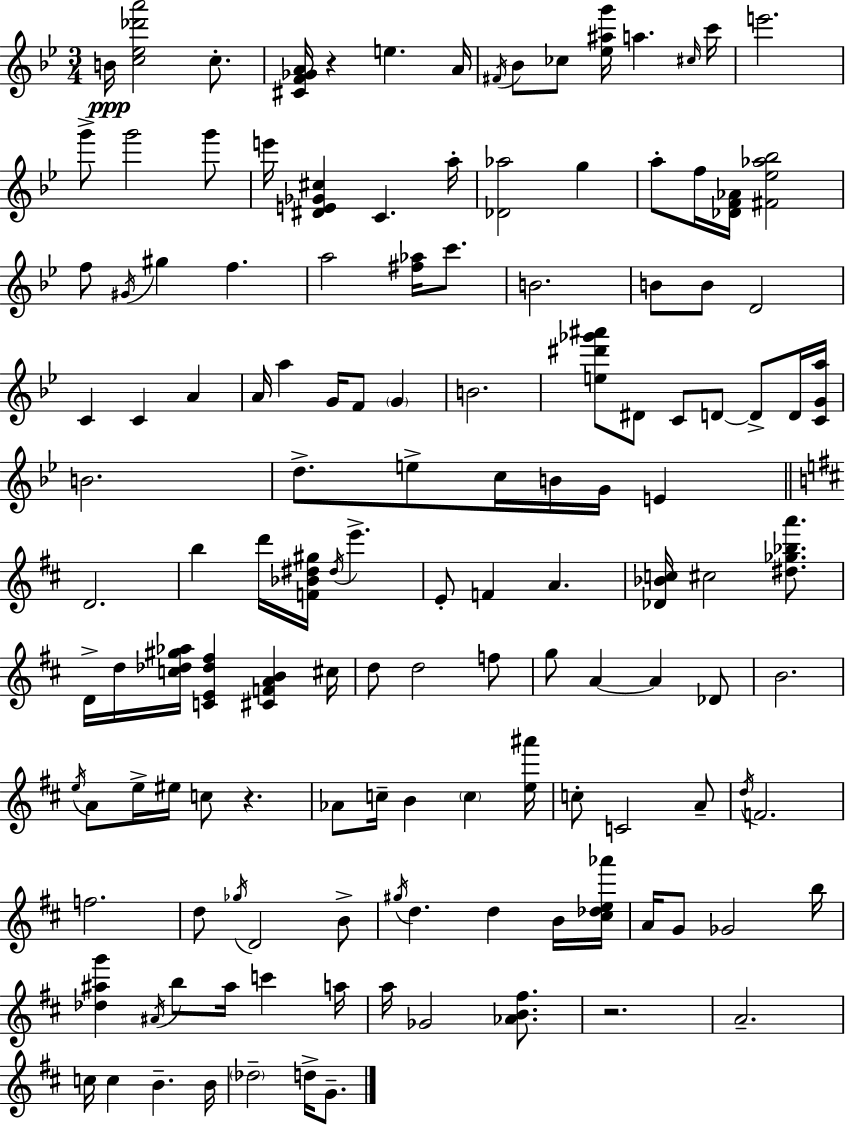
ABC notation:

X:1
T:
M:3/4
L:1/8
K:Bb
!ppp!=B/2 [ce_d'a']4 .c3/2 | [^CF_GA]/2 z2 =e3 A/2 | {/^F/2} B _c [e^ag']/2 =a3 {^c/2} =c'/2 | =e'6 |
!accent!g' g'4 g' | =e'/2 [^D=E_G^c]2 =C3 .a/2 | [_D_a]4 g2 | .a f/2 [_DF_A]/2 [^Fe_ab]4 |
f {/^G/2} ^g2 f3 | a4 [^f_a]/2 c'3/2 | =B6 | =B =B D4 |
C2 C2 A2 | A/2 a2 G/2 F G2 | =B6 | [=e^d'_g'^a'] ^D C =D- !accent!=D =D/2 [C=G=a]/2 |
=B6 | !accent!d3/2 !accent!=e c/2 =B/2 G/2 =E2 ||
K:Bm
D6 | b2 d'/2 [=F_B^d^g]/2 {/^d/2} !accent!e'3 | .E =F2 A3 | [_D_B=c]/2 ^c4 [^d_g_ba']3/2 |
!accent!D/2 d/2 [=c_d^g_a]/2 [=CE_df]2 [^C=F=AB]2 ^c/2 | d d4 =f | g A2- A2 _D | B6 |
{/e/2} A !accent!e/2 ^e/2 =c z3 | _A !tenuto!=c/2 B2 =c2 [e^a']/2 | .=c =C4 !tenuto!A | {/d/2} =F6 |
=f6 | d {/_g/2} D4 !accent!B | {/^g/2} d3 d2 B/2 [c_de_a']/2 | A/2 G _G4 b/2 |
[_d^ag']2 {/^A/2} b ^a/2 =c'2 =a/2 | a/2 _G4 [_ABf]3/2 | z6 | !tenuto!A6 |
=c/2 =c2 !tenuto!B3 B/2 | !tenuto!_d4 !accent!=d/2 !tenuto!G3/2 |]